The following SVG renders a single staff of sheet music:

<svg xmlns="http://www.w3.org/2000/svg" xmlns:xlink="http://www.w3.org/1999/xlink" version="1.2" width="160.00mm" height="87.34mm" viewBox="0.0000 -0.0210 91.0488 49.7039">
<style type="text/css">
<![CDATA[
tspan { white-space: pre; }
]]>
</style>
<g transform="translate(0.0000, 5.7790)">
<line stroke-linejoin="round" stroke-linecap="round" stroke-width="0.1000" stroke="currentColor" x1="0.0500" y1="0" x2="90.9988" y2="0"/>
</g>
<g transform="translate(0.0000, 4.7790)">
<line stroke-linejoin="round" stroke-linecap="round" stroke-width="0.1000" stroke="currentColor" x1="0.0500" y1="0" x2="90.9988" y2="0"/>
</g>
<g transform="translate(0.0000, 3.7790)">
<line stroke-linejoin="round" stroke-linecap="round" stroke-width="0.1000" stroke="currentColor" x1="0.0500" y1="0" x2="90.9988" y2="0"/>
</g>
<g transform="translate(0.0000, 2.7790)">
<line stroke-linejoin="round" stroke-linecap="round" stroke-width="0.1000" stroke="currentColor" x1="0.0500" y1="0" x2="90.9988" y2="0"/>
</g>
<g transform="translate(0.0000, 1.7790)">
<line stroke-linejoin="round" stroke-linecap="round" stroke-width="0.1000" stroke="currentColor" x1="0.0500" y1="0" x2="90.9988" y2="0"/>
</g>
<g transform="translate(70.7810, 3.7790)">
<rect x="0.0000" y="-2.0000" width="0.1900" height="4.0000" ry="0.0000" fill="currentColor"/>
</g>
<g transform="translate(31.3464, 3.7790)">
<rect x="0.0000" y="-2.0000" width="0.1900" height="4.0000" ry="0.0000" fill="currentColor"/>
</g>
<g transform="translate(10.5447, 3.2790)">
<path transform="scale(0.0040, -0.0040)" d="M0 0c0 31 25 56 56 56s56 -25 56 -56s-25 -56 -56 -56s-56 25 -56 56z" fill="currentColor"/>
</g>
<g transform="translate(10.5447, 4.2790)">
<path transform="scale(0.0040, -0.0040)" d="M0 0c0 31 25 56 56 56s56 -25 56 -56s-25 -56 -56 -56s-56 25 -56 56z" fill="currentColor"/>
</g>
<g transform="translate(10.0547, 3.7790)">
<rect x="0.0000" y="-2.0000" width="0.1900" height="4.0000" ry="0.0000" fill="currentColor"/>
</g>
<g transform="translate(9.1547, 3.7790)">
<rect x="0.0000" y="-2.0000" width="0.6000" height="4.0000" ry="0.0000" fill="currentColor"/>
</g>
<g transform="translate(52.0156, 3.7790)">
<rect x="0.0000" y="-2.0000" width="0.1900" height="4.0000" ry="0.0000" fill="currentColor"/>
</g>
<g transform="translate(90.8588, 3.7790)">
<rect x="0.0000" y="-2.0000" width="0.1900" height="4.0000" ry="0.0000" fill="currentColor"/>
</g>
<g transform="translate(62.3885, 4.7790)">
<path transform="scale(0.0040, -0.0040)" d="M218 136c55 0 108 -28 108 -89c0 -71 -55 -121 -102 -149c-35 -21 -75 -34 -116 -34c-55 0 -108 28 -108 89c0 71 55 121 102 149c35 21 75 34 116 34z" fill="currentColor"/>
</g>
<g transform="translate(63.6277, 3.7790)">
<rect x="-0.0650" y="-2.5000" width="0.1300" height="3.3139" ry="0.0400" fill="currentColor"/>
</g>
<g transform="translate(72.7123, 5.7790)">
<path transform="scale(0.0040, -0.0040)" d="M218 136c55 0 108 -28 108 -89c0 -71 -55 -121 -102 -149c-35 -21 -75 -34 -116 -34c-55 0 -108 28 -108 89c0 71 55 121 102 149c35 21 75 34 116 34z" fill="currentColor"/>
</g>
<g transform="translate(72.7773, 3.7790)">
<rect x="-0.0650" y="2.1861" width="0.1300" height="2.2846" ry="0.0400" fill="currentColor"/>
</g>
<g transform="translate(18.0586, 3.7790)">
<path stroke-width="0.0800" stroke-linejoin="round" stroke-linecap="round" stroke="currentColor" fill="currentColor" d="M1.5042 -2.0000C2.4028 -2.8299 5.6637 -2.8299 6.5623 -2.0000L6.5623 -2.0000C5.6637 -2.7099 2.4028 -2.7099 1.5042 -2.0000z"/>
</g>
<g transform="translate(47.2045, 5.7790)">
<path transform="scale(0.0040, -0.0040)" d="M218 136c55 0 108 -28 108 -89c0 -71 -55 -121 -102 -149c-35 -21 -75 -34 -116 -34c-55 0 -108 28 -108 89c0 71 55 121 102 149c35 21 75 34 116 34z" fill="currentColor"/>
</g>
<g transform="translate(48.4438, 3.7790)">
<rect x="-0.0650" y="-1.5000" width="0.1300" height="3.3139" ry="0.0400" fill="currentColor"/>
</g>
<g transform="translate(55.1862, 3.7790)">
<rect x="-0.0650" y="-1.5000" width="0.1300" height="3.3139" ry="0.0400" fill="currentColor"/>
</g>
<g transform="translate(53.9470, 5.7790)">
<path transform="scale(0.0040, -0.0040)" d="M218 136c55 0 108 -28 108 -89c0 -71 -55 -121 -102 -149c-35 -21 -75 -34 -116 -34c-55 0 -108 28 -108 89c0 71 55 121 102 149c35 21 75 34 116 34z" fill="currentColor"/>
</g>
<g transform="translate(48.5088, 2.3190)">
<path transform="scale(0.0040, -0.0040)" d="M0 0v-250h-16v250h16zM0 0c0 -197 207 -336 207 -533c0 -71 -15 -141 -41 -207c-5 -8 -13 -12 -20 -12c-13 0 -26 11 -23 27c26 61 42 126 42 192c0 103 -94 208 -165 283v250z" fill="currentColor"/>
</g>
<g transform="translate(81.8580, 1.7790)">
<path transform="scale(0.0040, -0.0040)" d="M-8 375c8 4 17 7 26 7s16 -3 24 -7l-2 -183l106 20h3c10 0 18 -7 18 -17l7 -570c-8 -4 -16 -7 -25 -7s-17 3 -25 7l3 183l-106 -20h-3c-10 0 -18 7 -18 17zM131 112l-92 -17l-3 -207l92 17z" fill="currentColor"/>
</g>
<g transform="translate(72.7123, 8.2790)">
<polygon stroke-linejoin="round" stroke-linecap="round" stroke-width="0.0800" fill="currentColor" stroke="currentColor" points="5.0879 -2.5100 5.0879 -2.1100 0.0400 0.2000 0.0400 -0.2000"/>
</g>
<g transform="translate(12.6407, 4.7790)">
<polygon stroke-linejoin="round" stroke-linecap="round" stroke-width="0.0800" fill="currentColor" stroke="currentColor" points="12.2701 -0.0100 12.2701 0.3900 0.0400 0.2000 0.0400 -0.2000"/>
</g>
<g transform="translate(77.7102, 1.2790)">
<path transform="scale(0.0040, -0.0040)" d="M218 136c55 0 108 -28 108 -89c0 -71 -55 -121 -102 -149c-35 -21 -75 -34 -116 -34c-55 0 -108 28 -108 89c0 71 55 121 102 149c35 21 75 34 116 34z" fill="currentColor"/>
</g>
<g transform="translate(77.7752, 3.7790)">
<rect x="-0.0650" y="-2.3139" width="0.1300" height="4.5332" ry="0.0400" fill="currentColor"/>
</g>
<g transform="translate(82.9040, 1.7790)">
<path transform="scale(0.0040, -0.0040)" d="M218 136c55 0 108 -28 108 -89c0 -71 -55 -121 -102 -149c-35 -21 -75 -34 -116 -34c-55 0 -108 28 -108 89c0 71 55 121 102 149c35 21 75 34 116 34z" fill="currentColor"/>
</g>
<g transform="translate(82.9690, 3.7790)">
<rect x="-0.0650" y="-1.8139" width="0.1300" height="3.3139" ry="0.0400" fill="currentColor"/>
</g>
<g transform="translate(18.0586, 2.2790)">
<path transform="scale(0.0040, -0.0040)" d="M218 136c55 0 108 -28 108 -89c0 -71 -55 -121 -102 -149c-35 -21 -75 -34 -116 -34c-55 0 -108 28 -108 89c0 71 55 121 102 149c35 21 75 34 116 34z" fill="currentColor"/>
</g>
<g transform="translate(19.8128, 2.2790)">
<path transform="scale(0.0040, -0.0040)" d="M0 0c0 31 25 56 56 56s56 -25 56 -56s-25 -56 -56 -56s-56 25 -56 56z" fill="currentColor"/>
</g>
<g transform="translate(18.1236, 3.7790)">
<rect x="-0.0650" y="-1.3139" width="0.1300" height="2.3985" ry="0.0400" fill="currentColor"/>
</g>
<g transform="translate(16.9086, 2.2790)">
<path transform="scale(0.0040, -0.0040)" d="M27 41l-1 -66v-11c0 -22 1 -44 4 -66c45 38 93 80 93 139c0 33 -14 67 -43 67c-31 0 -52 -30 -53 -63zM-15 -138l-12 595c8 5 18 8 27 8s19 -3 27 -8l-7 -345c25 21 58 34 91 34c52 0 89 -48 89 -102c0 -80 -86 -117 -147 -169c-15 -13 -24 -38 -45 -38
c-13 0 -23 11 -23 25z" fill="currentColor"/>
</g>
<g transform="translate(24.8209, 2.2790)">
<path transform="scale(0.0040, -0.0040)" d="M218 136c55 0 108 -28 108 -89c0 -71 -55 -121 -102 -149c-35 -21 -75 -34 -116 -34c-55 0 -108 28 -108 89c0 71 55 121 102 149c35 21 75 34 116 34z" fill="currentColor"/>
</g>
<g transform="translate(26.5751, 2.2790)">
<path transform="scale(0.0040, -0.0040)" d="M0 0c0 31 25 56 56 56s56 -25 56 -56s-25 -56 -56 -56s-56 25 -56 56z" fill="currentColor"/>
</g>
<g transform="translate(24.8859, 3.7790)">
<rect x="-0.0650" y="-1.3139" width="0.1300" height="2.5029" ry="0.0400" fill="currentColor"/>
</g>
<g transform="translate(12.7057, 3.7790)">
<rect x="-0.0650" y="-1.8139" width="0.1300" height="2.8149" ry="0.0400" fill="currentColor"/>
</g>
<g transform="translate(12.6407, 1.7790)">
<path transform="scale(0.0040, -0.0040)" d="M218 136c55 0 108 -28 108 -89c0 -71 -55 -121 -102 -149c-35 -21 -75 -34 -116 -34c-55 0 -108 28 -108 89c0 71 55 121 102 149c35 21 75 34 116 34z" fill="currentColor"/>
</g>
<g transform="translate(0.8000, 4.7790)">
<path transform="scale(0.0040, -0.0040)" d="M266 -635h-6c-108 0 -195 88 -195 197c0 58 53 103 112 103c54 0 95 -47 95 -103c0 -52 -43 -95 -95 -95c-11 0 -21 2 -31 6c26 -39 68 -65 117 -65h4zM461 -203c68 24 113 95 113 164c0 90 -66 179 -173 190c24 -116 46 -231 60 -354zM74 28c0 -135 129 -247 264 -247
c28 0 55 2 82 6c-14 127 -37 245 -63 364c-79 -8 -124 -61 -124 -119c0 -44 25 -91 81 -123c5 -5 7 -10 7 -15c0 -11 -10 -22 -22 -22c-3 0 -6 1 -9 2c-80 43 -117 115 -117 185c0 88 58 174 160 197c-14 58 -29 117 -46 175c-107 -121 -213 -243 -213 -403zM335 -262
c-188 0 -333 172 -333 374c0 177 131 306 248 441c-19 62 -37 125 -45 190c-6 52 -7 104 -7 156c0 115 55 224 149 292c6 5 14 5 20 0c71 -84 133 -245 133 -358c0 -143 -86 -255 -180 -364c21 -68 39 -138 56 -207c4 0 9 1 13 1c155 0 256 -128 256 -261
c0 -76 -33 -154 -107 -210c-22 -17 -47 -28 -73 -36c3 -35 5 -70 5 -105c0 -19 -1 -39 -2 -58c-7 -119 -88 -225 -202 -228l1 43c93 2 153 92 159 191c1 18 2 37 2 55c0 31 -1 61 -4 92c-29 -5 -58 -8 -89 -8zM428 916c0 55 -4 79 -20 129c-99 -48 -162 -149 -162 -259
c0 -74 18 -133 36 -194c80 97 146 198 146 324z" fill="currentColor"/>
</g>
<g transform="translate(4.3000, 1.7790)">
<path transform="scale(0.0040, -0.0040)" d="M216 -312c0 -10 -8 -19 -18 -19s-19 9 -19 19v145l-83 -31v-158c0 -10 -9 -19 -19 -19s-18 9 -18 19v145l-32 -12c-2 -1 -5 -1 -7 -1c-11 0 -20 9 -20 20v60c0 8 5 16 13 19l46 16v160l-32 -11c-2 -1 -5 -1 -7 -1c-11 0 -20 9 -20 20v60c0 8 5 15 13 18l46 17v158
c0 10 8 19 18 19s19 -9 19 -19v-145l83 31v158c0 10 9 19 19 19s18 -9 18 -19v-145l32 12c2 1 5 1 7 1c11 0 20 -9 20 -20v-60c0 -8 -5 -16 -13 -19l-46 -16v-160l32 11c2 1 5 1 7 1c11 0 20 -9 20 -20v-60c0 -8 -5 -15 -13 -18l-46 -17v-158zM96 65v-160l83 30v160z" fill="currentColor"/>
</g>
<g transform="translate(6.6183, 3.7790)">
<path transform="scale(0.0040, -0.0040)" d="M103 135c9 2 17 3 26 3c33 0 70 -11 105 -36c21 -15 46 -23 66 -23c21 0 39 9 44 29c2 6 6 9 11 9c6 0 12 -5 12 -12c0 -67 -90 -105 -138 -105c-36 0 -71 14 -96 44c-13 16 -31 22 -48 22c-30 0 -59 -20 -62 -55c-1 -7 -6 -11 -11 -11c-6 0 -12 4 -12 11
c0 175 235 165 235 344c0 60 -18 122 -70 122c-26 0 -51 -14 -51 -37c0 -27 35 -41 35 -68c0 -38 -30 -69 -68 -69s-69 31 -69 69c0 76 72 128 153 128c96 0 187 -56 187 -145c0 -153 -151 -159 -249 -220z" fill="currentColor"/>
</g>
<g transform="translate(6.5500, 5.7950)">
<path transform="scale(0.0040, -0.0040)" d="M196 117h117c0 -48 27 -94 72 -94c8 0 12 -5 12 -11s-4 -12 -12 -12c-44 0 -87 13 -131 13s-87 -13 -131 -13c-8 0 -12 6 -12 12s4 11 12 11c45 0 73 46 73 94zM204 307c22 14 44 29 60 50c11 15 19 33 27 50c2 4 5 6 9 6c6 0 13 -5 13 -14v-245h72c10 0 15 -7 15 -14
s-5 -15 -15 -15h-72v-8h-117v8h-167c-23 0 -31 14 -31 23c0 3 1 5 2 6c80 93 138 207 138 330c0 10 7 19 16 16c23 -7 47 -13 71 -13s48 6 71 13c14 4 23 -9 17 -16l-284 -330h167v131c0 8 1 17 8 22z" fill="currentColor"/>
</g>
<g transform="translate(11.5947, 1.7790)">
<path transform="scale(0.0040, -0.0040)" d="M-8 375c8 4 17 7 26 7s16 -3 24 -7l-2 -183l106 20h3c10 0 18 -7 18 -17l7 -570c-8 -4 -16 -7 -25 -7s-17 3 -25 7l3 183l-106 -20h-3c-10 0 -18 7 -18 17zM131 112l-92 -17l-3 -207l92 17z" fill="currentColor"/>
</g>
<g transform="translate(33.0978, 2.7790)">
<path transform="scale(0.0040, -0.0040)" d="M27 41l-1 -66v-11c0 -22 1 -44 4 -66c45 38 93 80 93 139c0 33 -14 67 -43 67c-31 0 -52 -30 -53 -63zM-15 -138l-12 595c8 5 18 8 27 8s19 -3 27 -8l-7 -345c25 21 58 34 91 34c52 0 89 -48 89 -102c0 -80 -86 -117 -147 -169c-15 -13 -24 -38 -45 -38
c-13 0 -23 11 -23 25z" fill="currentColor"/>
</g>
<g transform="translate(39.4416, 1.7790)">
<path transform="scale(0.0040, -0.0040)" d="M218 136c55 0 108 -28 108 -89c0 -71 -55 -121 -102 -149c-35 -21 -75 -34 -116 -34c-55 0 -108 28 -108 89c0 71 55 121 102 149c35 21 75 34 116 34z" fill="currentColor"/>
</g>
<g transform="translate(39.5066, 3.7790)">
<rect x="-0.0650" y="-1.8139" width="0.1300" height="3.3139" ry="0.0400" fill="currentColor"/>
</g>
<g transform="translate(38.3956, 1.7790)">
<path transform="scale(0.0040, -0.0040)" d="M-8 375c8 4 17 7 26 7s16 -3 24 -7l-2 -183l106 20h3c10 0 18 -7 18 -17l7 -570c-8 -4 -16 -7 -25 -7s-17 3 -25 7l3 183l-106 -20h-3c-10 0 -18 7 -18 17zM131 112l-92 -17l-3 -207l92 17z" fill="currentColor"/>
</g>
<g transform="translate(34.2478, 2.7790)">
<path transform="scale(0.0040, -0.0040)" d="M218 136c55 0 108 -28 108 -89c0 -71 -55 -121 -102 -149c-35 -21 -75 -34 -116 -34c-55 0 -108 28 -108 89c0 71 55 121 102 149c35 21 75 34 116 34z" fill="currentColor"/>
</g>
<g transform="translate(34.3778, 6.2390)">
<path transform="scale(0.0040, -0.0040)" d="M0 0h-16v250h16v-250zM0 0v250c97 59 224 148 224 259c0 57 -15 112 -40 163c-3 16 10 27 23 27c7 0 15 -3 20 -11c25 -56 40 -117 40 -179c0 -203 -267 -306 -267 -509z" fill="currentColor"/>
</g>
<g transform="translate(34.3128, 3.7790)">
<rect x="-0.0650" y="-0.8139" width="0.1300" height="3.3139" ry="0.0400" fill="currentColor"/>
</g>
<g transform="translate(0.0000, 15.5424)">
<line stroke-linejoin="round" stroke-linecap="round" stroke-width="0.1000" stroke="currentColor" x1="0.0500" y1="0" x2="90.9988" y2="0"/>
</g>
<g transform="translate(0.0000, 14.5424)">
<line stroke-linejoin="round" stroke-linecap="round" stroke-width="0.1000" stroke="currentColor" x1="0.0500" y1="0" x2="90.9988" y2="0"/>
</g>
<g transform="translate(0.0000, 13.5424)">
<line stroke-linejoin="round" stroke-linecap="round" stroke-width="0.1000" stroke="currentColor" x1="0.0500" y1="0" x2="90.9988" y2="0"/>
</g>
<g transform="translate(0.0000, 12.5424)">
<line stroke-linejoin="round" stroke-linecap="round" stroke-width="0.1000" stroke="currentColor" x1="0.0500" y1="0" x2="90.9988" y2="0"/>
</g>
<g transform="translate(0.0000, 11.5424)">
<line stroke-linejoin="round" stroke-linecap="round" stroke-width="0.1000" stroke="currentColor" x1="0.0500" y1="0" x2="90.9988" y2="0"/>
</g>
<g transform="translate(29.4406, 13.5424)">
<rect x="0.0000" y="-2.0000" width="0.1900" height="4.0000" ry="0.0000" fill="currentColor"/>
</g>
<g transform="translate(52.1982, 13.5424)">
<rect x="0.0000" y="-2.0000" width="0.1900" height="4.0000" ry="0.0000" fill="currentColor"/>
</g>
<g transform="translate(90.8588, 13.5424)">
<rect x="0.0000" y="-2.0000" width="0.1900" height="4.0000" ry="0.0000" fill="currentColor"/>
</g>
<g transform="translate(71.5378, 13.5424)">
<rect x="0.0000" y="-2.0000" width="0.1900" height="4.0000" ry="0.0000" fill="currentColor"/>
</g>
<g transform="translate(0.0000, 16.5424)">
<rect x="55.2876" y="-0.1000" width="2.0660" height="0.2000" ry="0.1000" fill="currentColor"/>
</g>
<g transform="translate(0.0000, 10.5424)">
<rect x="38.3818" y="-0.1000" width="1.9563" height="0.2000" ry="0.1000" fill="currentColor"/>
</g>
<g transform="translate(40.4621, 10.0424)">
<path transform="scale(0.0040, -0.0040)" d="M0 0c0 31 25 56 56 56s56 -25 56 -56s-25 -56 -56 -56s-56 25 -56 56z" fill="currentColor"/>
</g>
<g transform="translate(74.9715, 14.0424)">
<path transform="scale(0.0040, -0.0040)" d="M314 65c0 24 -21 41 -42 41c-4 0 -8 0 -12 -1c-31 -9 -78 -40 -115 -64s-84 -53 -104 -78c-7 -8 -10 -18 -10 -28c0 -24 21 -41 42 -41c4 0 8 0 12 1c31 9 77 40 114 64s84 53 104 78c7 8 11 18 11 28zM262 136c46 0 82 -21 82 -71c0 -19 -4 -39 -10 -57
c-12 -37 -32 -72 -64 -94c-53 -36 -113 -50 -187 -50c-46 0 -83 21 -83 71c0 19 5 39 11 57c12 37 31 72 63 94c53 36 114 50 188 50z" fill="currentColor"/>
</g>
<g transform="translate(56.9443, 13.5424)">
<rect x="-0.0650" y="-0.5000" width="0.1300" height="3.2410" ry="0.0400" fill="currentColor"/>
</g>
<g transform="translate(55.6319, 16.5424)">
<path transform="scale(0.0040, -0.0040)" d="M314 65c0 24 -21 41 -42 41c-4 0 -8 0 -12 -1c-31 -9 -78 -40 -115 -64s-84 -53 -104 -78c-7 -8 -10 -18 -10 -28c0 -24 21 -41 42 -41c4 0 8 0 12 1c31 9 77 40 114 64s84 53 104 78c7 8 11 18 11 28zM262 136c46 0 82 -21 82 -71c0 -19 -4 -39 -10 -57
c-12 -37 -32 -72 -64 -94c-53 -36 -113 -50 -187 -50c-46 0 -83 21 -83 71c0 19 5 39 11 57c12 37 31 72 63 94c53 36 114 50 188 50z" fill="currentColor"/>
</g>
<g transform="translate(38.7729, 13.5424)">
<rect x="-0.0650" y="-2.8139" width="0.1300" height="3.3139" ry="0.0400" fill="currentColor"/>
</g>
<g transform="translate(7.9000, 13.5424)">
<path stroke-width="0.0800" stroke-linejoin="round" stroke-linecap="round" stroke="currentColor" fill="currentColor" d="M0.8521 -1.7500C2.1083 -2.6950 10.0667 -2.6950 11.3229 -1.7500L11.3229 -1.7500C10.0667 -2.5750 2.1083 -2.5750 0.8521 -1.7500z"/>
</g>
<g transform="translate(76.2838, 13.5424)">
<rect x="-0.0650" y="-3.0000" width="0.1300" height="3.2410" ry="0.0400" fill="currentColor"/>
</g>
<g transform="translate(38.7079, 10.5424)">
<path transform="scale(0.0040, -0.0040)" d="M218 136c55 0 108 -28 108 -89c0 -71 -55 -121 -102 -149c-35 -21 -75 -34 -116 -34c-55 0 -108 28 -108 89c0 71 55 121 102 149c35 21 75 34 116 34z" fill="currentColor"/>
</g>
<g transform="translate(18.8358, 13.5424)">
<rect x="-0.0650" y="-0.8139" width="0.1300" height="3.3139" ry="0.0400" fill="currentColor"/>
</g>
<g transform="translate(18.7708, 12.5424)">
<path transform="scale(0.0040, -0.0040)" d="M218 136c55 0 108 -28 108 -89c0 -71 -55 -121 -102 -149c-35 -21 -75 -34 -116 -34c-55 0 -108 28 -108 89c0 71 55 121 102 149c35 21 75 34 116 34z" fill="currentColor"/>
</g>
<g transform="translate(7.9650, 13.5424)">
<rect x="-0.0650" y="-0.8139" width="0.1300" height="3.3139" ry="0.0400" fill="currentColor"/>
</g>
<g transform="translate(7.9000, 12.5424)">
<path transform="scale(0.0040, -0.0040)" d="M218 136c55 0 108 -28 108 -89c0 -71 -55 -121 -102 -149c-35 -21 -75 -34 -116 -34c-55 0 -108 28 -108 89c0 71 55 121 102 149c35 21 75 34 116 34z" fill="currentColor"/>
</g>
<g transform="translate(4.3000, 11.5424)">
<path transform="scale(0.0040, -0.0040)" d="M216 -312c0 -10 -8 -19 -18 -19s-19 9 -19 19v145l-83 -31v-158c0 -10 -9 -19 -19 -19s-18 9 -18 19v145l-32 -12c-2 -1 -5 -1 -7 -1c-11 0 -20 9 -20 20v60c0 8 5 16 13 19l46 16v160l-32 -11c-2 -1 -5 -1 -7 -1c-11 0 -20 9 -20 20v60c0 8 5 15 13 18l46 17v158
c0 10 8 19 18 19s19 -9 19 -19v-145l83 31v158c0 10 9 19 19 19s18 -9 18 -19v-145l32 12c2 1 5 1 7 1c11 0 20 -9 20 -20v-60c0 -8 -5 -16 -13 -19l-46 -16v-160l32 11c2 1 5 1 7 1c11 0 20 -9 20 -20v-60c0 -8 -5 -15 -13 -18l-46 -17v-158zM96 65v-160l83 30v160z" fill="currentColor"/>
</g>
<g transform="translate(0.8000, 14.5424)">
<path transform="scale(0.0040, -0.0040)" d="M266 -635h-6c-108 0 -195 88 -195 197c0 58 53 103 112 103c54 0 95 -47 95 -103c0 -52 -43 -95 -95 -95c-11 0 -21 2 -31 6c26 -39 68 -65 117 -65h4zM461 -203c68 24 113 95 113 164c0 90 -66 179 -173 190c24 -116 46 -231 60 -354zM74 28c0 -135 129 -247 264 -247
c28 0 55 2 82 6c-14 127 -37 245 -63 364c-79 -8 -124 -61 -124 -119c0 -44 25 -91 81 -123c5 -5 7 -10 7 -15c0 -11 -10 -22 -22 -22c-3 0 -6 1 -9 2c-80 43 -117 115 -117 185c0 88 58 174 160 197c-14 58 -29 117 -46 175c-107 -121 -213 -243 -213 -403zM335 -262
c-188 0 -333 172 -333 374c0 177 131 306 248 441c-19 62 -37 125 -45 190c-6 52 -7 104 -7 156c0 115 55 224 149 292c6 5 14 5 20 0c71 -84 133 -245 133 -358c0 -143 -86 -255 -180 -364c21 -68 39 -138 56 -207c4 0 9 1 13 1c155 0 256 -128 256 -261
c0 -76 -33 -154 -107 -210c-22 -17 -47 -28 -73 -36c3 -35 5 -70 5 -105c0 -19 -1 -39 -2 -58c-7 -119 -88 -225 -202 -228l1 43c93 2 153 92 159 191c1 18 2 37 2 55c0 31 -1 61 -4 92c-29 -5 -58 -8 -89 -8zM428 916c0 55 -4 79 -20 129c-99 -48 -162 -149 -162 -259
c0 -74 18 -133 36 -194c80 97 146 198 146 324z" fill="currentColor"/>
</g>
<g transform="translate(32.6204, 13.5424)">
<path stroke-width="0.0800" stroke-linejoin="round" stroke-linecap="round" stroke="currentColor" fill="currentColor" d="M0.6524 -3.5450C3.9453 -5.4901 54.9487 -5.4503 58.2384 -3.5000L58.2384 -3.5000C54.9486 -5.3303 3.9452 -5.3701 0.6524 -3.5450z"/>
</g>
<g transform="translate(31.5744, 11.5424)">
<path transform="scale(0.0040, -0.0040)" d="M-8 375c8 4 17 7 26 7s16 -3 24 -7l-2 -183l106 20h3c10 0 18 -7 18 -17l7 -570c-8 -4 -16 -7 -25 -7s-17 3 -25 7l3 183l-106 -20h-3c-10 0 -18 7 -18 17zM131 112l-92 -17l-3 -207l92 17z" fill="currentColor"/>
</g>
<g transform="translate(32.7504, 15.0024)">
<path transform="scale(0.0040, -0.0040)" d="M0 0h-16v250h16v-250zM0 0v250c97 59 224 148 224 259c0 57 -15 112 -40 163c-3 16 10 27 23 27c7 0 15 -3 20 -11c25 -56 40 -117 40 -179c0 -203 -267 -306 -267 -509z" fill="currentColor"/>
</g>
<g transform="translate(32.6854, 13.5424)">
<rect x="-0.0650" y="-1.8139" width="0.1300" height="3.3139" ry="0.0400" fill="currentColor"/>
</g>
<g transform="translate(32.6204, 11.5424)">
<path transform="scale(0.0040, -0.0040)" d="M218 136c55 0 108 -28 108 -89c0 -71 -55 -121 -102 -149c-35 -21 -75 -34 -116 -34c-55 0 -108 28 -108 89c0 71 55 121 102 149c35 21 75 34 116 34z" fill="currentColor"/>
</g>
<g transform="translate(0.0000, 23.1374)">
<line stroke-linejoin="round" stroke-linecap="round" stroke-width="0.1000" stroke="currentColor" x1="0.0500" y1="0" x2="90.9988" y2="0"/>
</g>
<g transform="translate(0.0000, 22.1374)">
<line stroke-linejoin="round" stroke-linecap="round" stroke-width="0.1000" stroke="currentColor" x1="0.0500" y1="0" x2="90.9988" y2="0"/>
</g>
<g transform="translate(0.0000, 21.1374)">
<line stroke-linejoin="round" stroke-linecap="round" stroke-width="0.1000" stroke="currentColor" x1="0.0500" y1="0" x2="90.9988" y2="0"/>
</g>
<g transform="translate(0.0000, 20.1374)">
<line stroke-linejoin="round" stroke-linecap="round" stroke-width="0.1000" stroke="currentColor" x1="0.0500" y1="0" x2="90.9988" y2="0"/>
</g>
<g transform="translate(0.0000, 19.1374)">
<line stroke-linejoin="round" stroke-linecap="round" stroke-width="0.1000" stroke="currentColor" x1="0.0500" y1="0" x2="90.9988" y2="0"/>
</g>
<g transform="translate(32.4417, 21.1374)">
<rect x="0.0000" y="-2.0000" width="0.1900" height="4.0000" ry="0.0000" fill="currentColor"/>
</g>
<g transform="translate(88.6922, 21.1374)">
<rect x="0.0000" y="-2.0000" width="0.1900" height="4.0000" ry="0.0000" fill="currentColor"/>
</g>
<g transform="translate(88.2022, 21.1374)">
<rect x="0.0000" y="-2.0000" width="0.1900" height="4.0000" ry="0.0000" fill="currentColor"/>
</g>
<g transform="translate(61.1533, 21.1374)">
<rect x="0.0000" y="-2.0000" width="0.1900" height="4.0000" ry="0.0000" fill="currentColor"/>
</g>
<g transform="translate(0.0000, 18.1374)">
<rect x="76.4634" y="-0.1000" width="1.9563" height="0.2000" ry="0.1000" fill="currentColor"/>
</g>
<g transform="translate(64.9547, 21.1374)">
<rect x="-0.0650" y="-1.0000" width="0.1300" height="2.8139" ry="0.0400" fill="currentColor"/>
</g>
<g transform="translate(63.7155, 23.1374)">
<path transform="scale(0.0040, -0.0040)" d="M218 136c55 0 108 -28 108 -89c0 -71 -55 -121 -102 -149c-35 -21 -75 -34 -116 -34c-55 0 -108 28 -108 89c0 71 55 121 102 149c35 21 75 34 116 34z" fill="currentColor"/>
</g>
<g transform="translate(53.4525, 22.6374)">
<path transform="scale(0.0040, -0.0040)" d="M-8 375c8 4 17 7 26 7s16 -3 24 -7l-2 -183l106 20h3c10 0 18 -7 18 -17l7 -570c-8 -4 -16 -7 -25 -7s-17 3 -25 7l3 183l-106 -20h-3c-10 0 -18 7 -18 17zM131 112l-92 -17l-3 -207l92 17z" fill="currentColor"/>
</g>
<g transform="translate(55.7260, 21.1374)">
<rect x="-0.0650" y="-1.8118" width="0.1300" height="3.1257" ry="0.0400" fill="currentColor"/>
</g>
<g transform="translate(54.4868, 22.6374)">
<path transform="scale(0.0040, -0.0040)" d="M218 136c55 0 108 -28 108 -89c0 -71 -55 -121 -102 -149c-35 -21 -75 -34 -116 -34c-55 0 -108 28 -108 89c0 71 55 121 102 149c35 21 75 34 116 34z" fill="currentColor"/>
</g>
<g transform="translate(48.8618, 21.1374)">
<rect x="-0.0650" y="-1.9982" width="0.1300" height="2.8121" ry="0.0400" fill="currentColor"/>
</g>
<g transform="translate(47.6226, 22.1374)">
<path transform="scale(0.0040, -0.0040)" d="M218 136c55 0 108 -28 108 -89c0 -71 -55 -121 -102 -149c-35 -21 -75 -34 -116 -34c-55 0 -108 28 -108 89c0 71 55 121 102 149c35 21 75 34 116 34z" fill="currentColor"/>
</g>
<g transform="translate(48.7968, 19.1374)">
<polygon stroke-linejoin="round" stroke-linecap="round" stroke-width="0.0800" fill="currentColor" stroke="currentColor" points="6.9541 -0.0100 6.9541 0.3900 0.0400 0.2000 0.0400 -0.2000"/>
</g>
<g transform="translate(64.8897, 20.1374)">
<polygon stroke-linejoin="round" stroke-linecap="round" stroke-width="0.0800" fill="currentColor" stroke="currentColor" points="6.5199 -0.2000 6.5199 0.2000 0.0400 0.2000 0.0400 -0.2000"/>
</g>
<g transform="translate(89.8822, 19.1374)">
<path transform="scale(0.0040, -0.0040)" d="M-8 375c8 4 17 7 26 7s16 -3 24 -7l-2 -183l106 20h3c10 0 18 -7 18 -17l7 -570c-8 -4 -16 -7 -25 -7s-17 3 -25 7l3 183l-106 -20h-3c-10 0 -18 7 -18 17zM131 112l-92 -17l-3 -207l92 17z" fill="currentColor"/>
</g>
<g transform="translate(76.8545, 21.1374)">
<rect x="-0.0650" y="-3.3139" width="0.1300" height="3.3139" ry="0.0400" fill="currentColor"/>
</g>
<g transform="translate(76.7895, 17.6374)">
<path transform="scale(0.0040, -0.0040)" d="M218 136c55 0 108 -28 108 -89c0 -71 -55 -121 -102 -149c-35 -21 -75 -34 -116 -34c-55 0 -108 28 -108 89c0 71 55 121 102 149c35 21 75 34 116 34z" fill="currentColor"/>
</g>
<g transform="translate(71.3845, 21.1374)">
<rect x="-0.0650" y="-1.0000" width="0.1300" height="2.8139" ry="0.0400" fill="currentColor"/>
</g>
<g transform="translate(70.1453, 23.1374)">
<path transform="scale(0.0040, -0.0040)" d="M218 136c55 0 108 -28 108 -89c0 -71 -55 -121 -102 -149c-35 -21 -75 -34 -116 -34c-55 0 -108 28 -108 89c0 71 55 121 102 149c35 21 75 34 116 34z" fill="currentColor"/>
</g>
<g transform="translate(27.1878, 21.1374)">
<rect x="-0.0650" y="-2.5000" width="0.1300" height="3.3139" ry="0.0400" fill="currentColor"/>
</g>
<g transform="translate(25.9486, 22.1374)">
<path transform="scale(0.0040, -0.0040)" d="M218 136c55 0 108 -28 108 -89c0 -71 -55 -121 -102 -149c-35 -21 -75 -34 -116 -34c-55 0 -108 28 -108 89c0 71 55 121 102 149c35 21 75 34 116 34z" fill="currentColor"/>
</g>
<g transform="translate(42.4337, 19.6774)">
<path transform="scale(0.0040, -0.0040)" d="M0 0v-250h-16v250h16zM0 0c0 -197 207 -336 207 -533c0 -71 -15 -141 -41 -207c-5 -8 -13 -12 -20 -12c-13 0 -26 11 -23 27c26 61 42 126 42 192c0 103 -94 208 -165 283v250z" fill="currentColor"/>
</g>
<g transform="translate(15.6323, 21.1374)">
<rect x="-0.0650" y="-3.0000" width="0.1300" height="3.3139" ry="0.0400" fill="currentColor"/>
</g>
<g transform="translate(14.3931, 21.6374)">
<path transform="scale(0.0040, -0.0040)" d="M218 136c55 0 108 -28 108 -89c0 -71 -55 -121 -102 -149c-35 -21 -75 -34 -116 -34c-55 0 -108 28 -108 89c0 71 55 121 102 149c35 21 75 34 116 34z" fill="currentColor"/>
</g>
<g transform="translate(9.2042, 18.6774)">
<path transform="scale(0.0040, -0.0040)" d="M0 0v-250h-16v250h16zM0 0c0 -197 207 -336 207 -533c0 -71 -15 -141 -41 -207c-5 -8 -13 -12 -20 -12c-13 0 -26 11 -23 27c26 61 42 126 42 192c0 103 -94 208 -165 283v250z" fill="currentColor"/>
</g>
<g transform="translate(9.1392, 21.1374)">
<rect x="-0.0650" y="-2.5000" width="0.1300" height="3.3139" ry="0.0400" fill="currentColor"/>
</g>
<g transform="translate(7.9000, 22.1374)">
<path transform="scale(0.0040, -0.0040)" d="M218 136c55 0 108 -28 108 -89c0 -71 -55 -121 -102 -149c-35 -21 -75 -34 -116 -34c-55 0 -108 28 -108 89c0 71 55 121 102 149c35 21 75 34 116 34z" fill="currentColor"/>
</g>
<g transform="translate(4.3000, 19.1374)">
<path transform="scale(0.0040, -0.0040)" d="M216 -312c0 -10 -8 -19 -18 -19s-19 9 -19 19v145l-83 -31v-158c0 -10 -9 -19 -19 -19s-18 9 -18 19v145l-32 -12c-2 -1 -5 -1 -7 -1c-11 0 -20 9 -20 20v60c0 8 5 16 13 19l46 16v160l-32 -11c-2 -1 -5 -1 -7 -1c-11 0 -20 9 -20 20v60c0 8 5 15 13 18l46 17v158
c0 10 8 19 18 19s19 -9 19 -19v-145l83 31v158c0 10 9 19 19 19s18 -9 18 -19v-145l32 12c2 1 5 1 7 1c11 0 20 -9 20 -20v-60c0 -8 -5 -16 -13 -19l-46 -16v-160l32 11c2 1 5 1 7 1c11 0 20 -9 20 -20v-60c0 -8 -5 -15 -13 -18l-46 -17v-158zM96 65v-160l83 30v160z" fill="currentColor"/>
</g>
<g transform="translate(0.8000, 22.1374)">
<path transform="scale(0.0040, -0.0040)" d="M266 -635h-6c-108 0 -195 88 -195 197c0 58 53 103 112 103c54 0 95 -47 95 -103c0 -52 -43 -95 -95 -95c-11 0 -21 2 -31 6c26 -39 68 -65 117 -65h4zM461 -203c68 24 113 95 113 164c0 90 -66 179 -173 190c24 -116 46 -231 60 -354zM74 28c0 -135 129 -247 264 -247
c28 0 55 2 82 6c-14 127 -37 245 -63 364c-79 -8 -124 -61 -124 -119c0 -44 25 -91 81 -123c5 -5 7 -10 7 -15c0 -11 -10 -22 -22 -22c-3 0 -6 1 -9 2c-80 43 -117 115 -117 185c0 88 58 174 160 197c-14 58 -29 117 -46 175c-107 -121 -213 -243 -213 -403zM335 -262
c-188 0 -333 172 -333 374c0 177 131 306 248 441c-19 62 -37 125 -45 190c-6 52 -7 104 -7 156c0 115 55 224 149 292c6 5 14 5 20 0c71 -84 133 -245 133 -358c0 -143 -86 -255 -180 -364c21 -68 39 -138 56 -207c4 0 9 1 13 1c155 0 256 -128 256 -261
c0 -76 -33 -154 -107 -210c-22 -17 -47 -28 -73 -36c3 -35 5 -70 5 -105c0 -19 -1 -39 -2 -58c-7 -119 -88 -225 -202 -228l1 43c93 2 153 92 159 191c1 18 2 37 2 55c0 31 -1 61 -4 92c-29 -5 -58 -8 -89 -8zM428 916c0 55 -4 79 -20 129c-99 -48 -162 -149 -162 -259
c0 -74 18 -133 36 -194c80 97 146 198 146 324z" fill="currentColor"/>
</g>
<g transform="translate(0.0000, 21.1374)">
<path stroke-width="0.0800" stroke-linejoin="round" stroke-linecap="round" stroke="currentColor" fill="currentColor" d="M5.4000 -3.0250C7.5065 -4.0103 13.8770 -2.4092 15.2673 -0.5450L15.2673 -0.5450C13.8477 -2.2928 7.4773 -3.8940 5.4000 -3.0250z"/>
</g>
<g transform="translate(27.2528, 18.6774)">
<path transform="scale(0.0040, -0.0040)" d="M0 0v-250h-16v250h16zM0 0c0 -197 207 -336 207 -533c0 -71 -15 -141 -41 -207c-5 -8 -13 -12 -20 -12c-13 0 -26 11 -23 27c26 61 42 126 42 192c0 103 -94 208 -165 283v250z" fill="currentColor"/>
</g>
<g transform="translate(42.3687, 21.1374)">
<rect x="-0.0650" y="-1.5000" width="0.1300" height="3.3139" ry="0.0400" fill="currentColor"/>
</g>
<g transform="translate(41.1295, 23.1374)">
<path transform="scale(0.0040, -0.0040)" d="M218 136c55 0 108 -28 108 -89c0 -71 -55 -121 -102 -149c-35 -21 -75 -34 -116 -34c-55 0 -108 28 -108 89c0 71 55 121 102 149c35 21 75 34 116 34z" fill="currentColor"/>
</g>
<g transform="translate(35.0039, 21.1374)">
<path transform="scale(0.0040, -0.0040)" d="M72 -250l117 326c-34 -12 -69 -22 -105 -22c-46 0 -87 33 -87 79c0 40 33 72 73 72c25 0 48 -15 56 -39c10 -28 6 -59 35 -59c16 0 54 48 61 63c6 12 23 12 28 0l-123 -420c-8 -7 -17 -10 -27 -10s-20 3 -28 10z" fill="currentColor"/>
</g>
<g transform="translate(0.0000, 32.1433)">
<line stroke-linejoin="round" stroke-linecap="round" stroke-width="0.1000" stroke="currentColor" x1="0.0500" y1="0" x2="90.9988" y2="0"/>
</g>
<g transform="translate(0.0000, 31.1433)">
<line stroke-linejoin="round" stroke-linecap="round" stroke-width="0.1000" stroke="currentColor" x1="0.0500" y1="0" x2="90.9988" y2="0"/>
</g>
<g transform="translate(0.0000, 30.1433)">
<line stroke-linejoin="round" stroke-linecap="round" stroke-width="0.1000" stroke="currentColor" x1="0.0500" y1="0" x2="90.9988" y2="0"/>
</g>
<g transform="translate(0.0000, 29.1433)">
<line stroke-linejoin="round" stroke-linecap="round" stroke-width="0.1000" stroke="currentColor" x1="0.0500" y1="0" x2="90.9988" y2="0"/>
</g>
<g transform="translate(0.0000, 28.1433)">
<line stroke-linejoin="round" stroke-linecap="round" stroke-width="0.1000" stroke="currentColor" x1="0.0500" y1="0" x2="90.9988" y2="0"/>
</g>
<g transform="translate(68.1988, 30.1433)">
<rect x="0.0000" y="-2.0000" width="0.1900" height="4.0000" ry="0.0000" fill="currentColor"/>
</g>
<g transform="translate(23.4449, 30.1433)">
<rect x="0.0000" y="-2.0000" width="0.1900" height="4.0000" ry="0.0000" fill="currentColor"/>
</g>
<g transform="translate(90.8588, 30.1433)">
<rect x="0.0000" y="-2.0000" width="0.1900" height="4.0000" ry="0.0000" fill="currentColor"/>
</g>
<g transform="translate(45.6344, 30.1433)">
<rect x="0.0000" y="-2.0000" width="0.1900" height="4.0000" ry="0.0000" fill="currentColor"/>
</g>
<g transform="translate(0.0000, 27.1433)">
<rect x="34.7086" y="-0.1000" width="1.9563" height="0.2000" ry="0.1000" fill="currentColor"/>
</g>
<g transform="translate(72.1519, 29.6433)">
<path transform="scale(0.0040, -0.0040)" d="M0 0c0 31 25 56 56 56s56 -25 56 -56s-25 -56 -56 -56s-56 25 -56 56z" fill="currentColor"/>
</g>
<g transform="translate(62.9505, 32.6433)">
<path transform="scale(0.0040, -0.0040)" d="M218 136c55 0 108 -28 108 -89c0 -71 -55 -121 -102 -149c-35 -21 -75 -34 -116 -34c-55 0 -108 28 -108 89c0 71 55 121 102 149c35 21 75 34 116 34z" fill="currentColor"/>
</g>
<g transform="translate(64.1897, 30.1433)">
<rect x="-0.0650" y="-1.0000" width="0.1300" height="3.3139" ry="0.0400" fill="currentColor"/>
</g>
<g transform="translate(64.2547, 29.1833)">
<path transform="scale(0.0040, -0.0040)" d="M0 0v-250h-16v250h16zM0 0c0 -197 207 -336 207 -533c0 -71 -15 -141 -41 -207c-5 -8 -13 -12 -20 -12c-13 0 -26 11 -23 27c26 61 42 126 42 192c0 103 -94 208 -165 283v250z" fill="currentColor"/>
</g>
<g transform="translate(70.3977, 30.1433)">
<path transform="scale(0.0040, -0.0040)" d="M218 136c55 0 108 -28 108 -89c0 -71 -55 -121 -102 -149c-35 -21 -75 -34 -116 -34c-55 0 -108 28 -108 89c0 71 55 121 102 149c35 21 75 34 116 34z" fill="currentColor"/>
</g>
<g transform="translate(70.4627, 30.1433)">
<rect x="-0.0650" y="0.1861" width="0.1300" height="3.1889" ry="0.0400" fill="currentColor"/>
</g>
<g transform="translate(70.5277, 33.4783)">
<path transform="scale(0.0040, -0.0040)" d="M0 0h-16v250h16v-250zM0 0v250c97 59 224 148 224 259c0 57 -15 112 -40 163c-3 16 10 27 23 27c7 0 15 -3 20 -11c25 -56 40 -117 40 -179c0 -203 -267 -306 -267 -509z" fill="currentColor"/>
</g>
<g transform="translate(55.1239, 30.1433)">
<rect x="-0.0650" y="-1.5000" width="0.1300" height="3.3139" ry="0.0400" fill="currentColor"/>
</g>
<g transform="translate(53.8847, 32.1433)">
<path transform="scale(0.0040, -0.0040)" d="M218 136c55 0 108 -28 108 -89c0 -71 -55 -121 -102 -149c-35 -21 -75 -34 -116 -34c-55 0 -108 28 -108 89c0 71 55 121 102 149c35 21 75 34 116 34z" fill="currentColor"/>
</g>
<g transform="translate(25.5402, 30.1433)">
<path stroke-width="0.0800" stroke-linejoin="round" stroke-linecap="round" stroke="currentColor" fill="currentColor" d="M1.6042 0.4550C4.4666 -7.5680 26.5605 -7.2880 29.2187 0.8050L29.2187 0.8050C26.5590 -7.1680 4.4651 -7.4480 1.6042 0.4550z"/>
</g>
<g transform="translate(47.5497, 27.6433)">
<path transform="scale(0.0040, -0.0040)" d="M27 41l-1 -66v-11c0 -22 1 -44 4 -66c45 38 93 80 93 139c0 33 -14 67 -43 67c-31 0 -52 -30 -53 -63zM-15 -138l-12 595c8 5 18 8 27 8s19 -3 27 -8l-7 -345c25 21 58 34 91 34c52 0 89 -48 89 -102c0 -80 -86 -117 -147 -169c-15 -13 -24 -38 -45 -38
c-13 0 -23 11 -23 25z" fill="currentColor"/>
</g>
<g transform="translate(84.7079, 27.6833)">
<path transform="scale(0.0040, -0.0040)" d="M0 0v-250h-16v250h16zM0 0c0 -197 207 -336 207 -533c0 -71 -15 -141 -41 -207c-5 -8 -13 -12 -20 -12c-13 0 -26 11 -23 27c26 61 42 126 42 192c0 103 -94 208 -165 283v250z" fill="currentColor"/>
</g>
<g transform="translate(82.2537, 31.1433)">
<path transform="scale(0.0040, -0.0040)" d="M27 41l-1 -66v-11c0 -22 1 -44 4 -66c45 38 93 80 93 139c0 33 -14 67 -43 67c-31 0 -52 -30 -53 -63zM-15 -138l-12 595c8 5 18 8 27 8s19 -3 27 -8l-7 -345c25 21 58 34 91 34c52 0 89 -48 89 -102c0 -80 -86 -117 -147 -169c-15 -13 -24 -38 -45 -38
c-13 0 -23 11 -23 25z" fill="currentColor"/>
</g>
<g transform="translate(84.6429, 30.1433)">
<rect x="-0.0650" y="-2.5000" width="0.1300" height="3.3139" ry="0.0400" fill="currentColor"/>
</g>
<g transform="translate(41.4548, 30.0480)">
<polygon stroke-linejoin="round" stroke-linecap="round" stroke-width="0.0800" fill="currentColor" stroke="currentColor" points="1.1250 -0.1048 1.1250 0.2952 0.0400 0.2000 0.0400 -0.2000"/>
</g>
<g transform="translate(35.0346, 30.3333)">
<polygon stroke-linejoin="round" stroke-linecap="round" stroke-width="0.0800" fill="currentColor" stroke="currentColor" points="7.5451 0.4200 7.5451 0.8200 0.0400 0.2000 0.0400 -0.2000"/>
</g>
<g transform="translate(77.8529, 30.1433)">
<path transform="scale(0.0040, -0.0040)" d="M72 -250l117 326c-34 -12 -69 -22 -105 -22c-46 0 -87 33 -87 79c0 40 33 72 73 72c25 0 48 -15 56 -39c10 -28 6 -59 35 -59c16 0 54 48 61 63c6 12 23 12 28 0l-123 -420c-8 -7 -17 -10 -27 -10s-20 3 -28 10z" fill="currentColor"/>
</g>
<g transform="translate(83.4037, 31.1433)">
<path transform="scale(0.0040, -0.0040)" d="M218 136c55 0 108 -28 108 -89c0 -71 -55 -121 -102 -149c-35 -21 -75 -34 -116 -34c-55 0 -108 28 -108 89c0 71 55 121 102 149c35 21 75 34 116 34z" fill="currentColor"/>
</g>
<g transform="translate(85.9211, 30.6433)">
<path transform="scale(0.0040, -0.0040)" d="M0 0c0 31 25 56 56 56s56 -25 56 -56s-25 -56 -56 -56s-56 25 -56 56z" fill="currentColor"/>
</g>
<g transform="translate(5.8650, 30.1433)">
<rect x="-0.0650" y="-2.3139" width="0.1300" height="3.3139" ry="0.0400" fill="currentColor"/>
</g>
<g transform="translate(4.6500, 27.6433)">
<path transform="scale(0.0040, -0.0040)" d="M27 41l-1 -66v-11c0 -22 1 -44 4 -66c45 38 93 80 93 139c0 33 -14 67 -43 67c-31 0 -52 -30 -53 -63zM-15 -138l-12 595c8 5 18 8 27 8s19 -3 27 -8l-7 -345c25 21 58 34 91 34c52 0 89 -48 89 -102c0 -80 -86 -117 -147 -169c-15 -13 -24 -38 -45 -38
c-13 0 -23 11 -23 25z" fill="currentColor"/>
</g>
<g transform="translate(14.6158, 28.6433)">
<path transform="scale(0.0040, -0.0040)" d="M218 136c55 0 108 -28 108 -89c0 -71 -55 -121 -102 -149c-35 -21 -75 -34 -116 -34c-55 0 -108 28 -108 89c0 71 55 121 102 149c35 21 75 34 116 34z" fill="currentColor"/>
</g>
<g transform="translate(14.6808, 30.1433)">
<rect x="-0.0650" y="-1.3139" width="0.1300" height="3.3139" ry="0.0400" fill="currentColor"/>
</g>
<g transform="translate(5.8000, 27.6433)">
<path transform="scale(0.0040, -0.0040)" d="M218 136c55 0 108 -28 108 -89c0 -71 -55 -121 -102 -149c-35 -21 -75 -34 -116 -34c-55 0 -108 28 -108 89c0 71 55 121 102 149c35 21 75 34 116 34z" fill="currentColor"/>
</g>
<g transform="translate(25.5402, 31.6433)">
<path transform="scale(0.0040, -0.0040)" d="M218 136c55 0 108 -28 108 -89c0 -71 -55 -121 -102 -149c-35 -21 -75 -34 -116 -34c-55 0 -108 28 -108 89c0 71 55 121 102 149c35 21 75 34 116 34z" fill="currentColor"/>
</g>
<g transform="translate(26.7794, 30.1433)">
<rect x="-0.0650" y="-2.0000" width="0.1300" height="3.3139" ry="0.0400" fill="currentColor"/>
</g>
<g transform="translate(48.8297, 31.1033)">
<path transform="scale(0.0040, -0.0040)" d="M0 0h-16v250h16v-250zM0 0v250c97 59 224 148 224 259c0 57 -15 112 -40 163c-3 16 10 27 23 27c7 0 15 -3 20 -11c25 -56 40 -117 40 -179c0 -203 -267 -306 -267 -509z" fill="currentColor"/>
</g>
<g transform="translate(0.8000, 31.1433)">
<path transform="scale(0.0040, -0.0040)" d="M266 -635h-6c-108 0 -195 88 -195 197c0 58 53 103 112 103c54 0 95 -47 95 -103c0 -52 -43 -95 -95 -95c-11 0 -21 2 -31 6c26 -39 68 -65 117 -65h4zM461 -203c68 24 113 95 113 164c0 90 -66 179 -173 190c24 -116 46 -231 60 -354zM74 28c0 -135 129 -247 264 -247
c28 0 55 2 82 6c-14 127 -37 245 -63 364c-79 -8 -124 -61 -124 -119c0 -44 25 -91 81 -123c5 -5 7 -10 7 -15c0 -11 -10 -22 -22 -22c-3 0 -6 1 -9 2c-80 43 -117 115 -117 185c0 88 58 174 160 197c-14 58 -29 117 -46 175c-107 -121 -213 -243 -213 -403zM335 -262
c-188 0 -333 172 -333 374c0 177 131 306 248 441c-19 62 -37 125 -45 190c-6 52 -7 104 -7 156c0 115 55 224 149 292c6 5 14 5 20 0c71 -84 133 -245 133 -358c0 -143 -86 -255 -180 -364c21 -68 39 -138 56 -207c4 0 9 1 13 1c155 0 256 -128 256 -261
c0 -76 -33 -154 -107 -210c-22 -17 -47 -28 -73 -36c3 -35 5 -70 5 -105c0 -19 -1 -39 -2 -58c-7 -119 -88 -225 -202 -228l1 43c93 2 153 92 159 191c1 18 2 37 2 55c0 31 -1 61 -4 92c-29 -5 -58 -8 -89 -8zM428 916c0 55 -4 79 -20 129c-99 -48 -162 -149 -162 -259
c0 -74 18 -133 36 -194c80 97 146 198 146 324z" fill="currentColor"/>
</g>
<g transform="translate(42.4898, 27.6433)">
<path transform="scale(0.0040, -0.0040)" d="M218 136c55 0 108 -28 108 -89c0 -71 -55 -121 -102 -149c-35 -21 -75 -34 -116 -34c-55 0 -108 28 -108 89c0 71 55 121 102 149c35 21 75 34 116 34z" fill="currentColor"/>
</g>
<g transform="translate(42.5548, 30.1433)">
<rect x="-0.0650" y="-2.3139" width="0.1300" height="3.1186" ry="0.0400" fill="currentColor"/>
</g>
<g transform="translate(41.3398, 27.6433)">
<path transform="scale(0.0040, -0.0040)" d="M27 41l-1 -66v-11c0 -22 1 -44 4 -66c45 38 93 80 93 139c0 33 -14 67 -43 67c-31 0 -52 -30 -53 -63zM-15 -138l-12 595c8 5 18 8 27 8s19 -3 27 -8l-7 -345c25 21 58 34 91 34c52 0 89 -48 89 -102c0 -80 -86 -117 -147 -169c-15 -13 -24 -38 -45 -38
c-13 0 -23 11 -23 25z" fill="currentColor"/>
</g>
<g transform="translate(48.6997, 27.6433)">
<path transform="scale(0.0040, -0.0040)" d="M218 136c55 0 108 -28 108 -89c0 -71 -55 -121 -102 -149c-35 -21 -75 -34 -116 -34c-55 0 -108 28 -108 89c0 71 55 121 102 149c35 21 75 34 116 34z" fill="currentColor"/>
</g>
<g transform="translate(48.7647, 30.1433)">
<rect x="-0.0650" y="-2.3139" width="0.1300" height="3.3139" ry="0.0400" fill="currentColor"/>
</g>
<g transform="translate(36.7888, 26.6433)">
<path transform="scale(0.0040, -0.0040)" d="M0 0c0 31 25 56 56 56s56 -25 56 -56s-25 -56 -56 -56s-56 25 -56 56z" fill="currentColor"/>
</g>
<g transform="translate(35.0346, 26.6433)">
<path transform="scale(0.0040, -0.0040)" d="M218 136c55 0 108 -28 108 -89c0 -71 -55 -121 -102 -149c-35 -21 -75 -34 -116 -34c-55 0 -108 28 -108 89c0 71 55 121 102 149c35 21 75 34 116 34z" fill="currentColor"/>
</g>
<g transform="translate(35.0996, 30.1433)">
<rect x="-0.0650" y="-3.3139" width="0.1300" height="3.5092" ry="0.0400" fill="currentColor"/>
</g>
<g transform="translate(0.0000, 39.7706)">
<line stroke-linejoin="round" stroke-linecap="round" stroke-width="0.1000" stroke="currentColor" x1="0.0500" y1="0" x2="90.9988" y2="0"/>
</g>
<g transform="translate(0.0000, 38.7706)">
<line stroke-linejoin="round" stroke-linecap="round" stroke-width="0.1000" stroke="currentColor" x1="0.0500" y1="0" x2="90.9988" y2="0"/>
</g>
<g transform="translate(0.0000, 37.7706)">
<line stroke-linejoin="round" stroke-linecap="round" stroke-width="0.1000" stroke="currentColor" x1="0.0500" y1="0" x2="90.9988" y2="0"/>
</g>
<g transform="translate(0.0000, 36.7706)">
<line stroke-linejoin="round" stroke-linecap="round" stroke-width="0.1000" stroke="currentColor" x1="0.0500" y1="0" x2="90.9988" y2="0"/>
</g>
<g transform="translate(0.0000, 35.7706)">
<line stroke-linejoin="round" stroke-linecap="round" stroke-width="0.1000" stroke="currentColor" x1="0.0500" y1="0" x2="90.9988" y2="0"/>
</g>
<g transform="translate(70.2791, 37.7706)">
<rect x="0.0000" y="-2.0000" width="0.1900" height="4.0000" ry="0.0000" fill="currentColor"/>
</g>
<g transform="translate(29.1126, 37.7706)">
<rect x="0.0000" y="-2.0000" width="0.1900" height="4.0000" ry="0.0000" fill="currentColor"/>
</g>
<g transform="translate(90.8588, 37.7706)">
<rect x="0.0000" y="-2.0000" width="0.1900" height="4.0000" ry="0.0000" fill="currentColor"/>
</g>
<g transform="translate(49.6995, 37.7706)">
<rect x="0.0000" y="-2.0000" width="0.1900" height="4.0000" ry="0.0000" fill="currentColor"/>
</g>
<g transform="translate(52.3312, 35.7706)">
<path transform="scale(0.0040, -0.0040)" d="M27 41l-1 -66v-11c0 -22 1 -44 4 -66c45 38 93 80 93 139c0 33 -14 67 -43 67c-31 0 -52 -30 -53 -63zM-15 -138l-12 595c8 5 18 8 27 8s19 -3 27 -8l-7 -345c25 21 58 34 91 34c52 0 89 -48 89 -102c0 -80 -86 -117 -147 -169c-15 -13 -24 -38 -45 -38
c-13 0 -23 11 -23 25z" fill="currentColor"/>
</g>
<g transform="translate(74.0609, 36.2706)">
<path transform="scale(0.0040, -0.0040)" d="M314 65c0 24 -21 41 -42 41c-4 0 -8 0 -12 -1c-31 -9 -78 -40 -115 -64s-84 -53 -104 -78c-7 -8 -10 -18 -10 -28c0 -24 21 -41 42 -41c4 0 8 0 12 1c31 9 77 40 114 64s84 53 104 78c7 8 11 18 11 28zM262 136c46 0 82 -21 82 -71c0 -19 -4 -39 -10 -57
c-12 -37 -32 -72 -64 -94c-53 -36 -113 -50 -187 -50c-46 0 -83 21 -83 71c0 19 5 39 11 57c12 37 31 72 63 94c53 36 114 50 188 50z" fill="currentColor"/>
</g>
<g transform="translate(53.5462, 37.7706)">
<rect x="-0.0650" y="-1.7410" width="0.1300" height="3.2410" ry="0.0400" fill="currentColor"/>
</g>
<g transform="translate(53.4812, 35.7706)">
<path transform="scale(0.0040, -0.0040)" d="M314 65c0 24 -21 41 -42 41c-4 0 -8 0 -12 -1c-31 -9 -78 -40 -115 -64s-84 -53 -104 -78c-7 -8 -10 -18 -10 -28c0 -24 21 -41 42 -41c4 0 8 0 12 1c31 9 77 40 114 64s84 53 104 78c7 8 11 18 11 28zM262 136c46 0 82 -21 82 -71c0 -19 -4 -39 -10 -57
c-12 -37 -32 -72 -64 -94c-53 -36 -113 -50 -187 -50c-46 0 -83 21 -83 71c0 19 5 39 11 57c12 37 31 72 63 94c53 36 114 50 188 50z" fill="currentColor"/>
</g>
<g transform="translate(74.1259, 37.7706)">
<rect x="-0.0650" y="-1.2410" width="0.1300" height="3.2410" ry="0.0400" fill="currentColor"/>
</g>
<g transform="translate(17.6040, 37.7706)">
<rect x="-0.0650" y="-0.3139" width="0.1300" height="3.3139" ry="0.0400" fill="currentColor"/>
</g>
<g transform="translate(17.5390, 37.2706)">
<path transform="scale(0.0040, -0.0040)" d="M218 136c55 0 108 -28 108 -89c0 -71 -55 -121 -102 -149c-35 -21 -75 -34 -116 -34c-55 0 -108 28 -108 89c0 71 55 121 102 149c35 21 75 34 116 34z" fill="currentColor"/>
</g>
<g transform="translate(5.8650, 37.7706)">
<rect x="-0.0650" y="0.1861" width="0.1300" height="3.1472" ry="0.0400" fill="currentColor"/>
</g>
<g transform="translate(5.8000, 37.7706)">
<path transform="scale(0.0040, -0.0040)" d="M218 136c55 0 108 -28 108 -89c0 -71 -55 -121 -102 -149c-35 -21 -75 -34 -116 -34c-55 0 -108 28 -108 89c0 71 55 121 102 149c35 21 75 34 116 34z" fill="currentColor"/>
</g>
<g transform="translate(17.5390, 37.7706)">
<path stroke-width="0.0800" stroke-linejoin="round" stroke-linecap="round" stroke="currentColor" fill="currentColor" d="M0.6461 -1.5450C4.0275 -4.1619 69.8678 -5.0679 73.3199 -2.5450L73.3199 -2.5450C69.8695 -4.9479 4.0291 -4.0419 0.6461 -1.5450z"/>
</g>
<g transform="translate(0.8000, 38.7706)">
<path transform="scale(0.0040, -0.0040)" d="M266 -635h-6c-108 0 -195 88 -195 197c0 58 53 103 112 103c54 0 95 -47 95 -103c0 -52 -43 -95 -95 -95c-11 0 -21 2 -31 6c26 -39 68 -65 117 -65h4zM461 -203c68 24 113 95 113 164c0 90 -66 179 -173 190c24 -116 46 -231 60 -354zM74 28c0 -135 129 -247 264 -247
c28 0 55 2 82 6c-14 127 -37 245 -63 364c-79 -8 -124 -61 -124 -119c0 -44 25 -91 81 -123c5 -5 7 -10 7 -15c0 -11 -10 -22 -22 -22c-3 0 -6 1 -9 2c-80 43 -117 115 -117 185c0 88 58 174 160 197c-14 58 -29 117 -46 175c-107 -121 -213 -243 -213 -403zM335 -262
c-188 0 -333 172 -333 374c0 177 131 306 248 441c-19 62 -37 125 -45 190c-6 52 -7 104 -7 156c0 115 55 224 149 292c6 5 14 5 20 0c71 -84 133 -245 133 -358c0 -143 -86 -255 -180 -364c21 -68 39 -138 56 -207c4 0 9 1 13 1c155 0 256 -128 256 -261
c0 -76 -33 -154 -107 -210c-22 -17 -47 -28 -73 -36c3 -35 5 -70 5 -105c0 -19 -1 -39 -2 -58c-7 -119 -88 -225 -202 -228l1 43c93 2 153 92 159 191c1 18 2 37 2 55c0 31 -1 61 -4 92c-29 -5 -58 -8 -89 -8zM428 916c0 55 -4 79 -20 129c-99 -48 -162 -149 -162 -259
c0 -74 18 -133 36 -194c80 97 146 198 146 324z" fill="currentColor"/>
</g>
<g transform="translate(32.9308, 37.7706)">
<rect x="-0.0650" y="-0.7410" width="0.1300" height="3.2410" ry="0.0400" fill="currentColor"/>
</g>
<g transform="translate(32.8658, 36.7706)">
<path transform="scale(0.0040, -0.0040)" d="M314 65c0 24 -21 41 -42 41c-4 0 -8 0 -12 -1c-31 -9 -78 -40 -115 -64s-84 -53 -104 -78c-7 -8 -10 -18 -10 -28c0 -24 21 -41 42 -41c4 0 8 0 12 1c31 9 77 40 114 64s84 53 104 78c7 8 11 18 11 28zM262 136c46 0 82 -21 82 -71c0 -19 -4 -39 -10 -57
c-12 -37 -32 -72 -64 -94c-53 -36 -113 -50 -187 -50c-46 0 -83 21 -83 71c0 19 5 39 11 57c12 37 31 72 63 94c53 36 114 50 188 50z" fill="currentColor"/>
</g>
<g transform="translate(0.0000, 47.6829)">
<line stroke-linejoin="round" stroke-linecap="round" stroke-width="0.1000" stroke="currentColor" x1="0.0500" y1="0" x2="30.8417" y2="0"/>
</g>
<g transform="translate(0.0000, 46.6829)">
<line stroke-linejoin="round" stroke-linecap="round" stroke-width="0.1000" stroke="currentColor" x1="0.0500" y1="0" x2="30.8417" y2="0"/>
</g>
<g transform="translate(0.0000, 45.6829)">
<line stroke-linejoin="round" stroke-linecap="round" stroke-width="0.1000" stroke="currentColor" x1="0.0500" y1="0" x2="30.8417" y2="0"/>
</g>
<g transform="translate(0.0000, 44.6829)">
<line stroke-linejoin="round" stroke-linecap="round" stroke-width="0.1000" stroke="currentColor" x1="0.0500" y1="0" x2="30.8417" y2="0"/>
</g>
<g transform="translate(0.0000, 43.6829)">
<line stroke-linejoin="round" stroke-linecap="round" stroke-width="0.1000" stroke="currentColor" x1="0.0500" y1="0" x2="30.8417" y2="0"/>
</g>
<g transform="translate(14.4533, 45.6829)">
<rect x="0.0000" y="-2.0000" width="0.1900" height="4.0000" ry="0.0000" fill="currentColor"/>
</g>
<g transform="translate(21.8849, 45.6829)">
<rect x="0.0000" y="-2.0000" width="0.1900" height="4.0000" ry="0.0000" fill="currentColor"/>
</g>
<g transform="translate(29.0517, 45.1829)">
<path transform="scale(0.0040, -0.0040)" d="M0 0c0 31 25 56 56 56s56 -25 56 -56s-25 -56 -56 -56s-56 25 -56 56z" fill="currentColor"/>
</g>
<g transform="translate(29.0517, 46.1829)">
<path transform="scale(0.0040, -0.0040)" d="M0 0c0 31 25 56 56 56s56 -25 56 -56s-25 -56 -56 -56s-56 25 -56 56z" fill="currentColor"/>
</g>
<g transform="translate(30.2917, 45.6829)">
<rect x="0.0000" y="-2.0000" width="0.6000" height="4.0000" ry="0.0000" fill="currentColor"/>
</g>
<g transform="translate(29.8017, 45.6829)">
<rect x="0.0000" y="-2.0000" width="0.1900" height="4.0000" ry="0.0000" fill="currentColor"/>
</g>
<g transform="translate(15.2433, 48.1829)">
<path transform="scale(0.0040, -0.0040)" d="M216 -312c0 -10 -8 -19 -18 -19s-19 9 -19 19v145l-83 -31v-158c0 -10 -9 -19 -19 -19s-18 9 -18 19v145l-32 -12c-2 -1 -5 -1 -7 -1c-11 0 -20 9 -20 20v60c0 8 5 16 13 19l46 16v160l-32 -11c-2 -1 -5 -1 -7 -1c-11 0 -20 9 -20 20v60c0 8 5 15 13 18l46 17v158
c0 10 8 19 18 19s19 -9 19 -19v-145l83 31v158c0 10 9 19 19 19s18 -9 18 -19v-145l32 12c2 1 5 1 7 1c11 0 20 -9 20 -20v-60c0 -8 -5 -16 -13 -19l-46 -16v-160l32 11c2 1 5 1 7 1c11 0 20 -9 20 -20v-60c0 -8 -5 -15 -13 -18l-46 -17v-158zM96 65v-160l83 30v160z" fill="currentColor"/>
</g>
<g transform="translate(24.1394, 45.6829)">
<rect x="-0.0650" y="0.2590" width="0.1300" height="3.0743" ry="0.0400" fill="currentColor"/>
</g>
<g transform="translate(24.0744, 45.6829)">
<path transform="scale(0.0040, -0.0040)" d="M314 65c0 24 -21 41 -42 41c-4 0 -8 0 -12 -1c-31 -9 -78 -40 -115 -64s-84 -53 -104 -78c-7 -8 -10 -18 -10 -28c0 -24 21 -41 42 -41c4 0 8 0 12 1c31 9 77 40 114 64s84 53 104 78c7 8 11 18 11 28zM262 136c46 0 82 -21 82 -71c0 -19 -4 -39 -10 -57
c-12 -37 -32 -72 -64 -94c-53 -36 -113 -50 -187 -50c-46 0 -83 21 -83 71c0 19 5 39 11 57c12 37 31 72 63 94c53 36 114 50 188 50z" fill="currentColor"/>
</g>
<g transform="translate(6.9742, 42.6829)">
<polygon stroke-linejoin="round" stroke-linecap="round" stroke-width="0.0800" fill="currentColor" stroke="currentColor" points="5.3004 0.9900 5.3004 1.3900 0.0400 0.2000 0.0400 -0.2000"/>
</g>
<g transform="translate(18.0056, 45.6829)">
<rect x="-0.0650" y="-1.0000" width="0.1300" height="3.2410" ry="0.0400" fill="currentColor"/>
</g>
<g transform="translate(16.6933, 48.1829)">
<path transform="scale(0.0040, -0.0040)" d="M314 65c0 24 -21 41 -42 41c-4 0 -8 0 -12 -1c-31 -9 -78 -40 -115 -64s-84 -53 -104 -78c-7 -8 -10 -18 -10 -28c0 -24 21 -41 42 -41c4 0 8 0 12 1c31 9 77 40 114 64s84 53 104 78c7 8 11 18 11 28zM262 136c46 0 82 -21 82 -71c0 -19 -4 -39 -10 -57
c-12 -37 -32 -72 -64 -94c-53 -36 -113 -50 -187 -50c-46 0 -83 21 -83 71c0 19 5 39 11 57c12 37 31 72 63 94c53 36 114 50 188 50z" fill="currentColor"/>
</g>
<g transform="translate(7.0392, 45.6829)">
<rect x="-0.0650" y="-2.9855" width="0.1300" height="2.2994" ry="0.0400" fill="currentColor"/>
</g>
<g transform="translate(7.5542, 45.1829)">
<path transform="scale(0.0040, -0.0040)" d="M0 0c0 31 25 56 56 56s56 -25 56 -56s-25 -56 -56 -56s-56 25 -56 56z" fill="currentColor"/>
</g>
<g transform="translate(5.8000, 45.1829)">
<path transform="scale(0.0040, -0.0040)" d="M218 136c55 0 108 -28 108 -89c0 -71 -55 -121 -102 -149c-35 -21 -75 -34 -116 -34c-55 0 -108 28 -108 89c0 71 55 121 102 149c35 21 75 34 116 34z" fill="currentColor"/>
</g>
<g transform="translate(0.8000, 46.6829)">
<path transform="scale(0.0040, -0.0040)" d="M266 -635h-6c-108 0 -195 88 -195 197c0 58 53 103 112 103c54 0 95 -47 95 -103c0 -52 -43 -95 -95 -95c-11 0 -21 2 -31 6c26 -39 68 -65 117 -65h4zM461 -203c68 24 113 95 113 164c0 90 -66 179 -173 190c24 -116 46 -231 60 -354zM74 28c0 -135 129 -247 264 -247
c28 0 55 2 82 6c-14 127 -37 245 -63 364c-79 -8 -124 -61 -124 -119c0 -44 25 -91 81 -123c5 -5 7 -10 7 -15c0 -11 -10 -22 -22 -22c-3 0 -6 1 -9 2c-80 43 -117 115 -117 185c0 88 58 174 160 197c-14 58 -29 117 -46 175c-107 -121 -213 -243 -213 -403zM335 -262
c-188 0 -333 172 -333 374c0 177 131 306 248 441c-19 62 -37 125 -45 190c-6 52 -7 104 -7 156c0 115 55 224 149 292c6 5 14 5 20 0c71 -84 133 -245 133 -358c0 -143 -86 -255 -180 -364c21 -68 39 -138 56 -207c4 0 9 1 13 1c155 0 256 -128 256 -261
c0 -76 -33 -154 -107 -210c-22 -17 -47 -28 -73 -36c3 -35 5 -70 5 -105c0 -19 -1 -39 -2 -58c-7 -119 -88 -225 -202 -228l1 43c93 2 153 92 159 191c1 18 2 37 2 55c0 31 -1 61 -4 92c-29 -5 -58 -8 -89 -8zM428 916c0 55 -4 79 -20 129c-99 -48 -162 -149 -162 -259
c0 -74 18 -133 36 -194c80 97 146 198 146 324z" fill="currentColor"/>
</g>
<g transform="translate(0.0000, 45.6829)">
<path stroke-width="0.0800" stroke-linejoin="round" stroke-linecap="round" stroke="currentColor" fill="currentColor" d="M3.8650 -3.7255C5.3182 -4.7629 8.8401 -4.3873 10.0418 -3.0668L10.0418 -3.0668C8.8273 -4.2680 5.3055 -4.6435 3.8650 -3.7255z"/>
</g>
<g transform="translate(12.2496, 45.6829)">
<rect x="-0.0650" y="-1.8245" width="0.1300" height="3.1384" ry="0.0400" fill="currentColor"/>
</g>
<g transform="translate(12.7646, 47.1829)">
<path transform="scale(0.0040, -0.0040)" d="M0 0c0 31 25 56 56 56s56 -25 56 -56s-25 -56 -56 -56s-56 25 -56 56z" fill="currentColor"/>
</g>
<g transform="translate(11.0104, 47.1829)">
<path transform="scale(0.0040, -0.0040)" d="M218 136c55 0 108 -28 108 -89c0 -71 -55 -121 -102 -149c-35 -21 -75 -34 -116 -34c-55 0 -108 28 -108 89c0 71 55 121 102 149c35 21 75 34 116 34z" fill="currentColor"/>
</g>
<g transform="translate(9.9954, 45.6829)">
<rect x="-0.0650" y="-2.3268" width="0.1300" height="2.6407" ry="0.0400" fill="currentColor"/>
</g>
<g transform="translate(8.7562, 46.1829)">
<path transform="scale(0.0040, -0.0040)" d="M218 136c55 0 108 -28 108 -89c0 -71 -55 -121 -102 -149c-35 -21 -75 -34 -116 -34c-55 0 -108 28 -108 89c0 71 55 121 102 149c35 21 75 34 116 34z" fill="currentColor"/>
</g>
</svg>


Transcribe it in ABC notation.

X:1
T:
M:2/4
L:1/8
K:G
|: =f _e3/2- _e3/2 | _d =f2 E | E2 G2 | E g =f2 |
d2- d2 | (=f a3 | C4 | A4 |
G A2) G | z E G =F | E E b2 ||
K:Am
_g2 e2 | (F2 b3/2 _g/2 | _g E2) D | B3/2 z _G3/2 |
B2 (c2 | d4 | _f4 | e4 |
c3/2 A) F3/2 | ^D4 | B4 :|